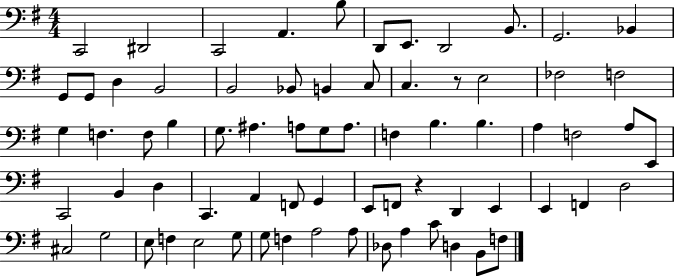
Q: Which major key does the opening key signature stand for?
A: G major